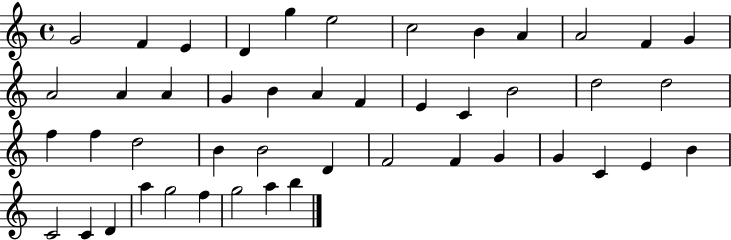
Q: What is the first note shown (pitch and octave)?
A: G4